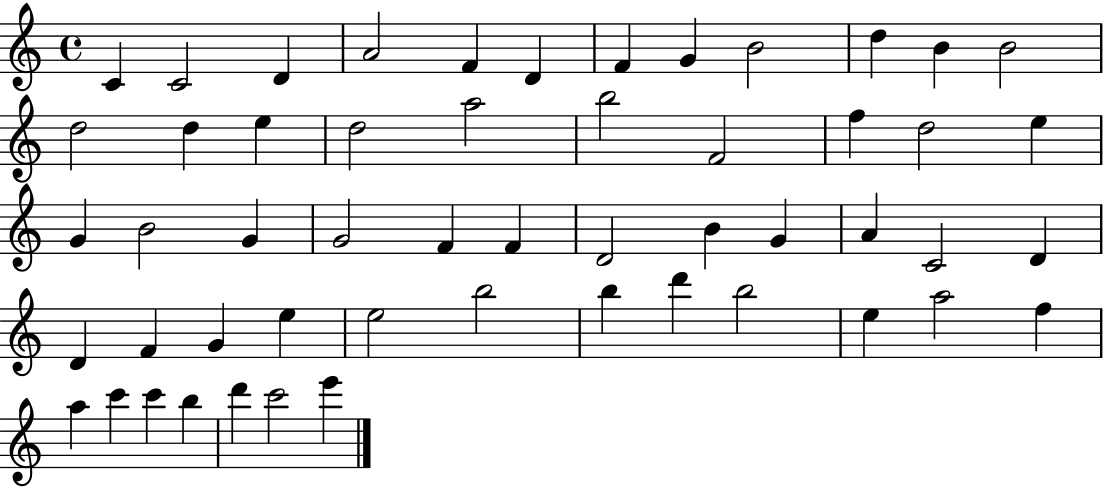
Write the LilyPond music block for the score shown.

{
  \clef treble
  \time 4/4
  \defaultTimeSignature
  \key c \major
  c'4 c'2 d'4 | a'2 f'4 d'4 | f'4 g'4 b'2 | d''4 b'4 b'2 | \break d''2 d''4 e''4 | d''2 a''2 | b''2 f'2 | f''4 d''2 e''4 | \break g'4 b'2 g'4 | g'2 f'4 f'4 | d'2 b'4 g'4 | a'4 c'2 d'4 | \break d'4 f'4 g'4 e''4 | e''2 b''2 | b''4 d'''4 b''2 | e''4 a''2 f''4 | \break a''4 c'''4 c'''4 b''4 | d'''4 c'''2 e'''4 | \bar "|."
}